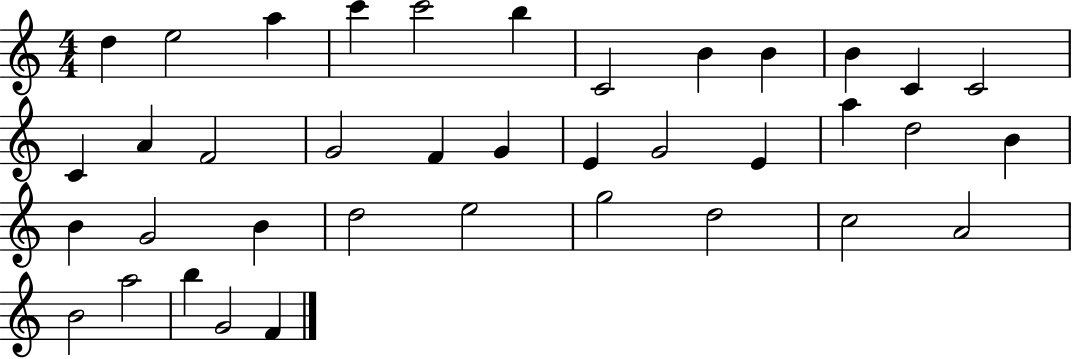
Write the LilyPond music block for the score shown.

{
  \clef treble
  \numericTimeSignature
  \time 4/4
  \key c \major
  d''4 e''2 a''4 | c'''4 c'''2 b''4 | c'2 b'4 b'4 | b'4 c'4 c'2 | \break c'4 a'4 f'2 | g'2 f'4 g'4 | e'4 g'2 e'4 | a''4 d''2 b'4 | \break b'4 g'2 b'4 | d''2 e''2 | g''2 d''2 | c''2 a'2 | \break b'2 a''2 | b''4 g'2 f'4 | \bar "|."
}